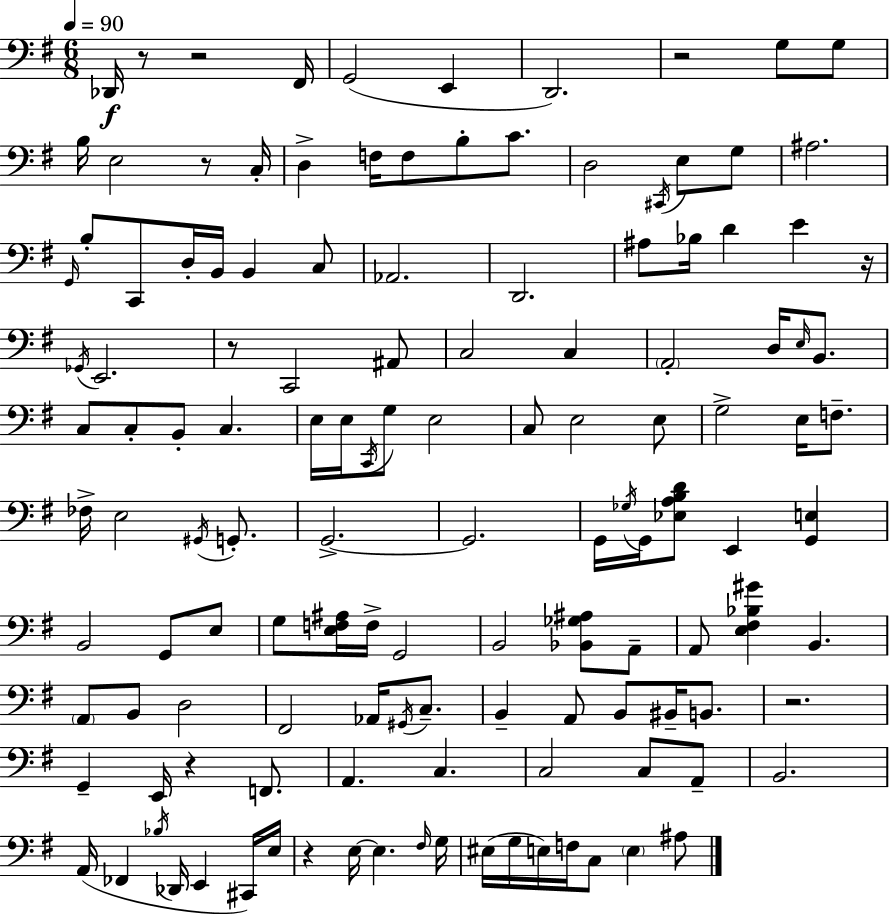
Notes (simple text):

Db2/s R/e R/h F#2/s G2/h E2/q D2/h. R/h G3/e G3/e B3/s E3/h R/e C3/s D3/q F3/s F3/e B3/e C4/e. D3/h {C#2/s} E3/e G3/e A#3/h. {G2/s} B3/e C2/e D3/s B2/s B2/q C3/e Ab2/h. D2/h. A#3/e Bb3/s D4/q E4/q R/s {Gb2/s} E2/h. R/e C2/h A#2/e C3/h C3/q A2/h D3/s {E3/s} B2/e. C3/e C3/e B2/e C3/q. E3/s E3/s {C2/s} G3/e E3/h C3/e E3/h E3/e G3/h E3/s F3/e. Fb3/s E3/h {G#2/s} G2/e. G2/h. G2/h. G2/s {Gb3/s} G2/s [Eb3,A3,B3,D4]/e E2/q [G2,E3]/q B2/h G2/e E3/e G3/e [E3,F3,A#3]/s F3/s G2/h B2/h [Bb2,Gb3,A#3]/e A2/e A2/e [E3,F#3,Bb3,G#4]/q B2/q. A2/e B2/e D3/h F#2/h Ab2/s {G#2/s} C3/e. B2/q A2/e B2/e B#2/s B2/e. R/h. G2/q E2/s R/q F2/e. A2/q. C3/q. C3/h C3/e A2/e B2/h. A2/s Fb2/q {Bb3/s} Db2/s E2/q C#2/s E3/s R/q E3/s E3/q. {F#3/s} G3/s E#3/s G3/s E3/s F3/s C3/e E3/q A#3/e